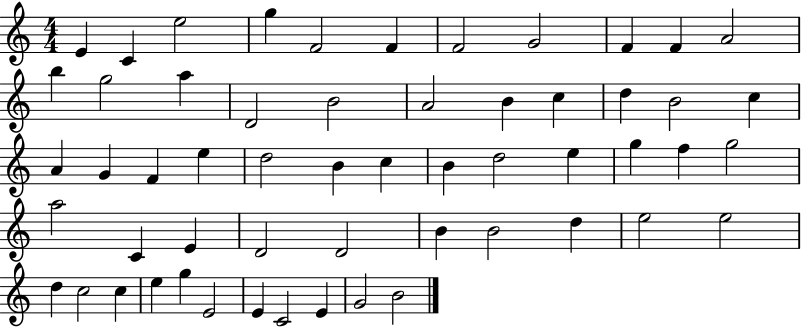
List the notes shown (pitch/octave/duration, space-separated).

E4/q C4/q E5/h G5/q F4/h F4/q F4/h G4/h F4/q F4/q A4/h B5/q G5/h A5/q D4/h B4/h A4/h B4/q C5/q D5/q B4/h C5/q A4/q G4/q F4/q E5/q D5/h B4/q C5/q B4/q D5/h E5/q G5/q F5/q G5/h A5/h C4/q E4/q D4/h D4/h B4/q B4/h D5/q E5/h E5/h D5/q C5/h C5/q E5/q G5/q E4/h E4/q C4/h E4/q G4/h B4/h